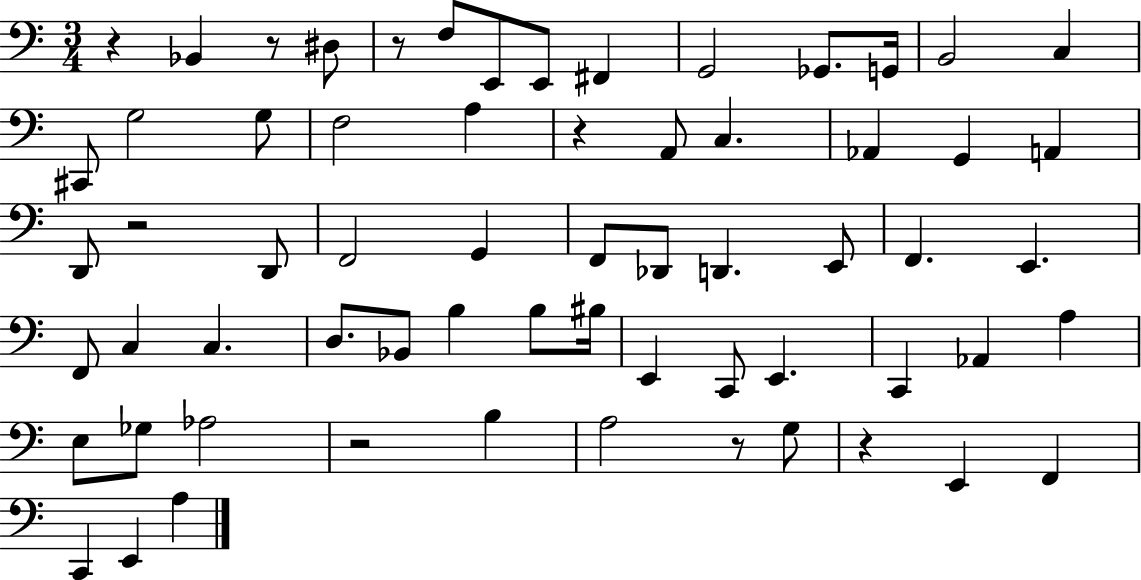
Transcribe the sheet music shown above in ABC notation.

X:1
T:
M:3/4
L:1/8
K:C clef=bass
z2 _B,,2 z ^D, | z F, E,, E,, ^F,,2 | G,,4 _G,,3/2 =G,,/2 | B,,4 C,2 |
^C,, G,4 G, | F,4 A,2 | z2 A,, C,3 | _A,,2 G,,2 =A,,2 |
D,, z4 D,, | F,,4 G,,2 | F,, _D,, =D,,3 E,, | F,,3 E,,3 |
F,, C,2 C,3 | D,3/2 _B,, =B,2 =B, ^B,/2 | E,,2 C,, E,,3 | C,,2 _A,,2 =A,2 |
E, _G, _A,4 | z4 B,2 | A,4 z G, | z2 E,,2 F,,2 |
C,,2 E,,2 A,2 |]